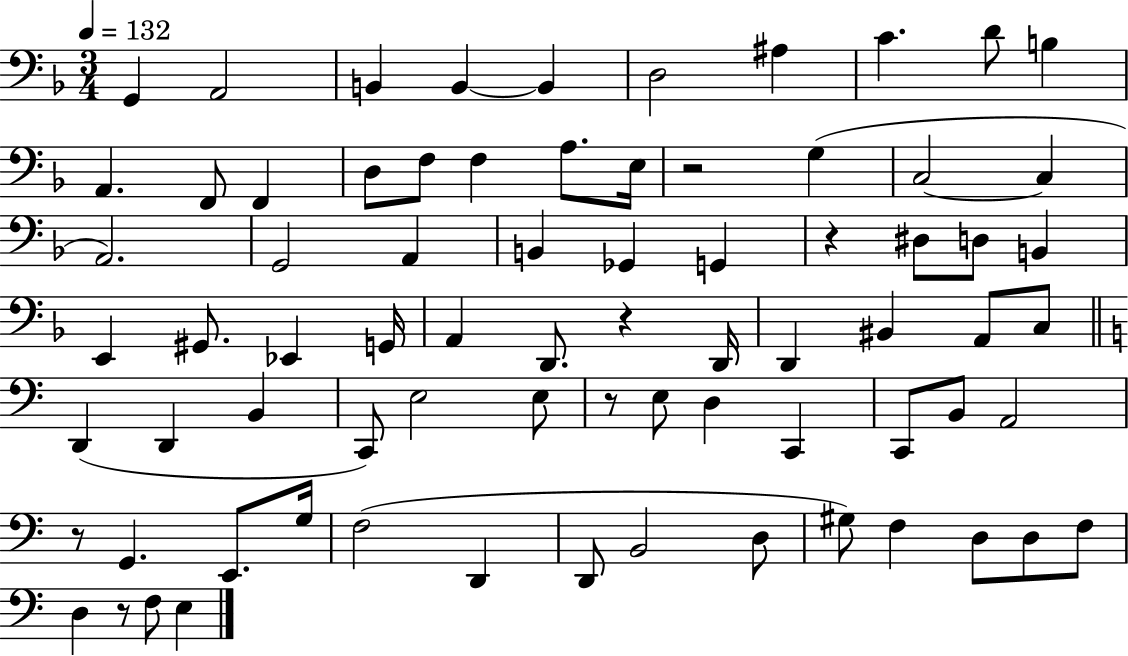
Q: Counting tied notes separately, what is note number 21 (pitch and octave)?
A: C3